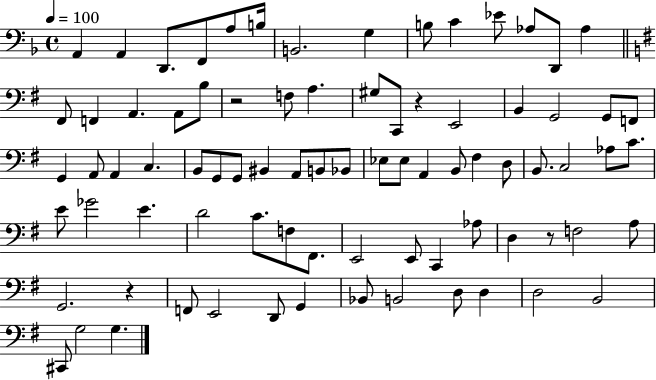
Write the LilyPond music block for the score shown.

{
  \clef bass
  \time 4/4
  \defaultTimeSignature
  \key f \major
  \tempo 4 = 100
  a,4 a,4 d,8. f,8 a8 b16 | b,2. g4 | b8 c'4 ees'8 aes8 d,8 aes4 | \bar "||" \break \key g \major fis,8 f,4 a,4. a,8 b8 | r2 f8 a4. | gis8 c,8 r4 e,2 | b,4 g,2 g,8 f,8 | \break g,4 a,8 a,4 c4. | b,8 g,8 g,8 bis,4 a,8 b,8 bes,8 | ees8 ees8 a,4 b,8 fis4 d8 | b,8. c2 aes8 c'8. | \break e'8 ges'2 e'4. | d'2 c'8. f8 fis,8. | e,2 e,8 c,4 aes8 | d4 r8 f2 a8 | \break g,2. r4 | f,8 e,2 d,8 g,4 | bes,8 b,2 d8 d4 | d2 b,2 | \break cis,8 g2 g4. | \bar "|."
}